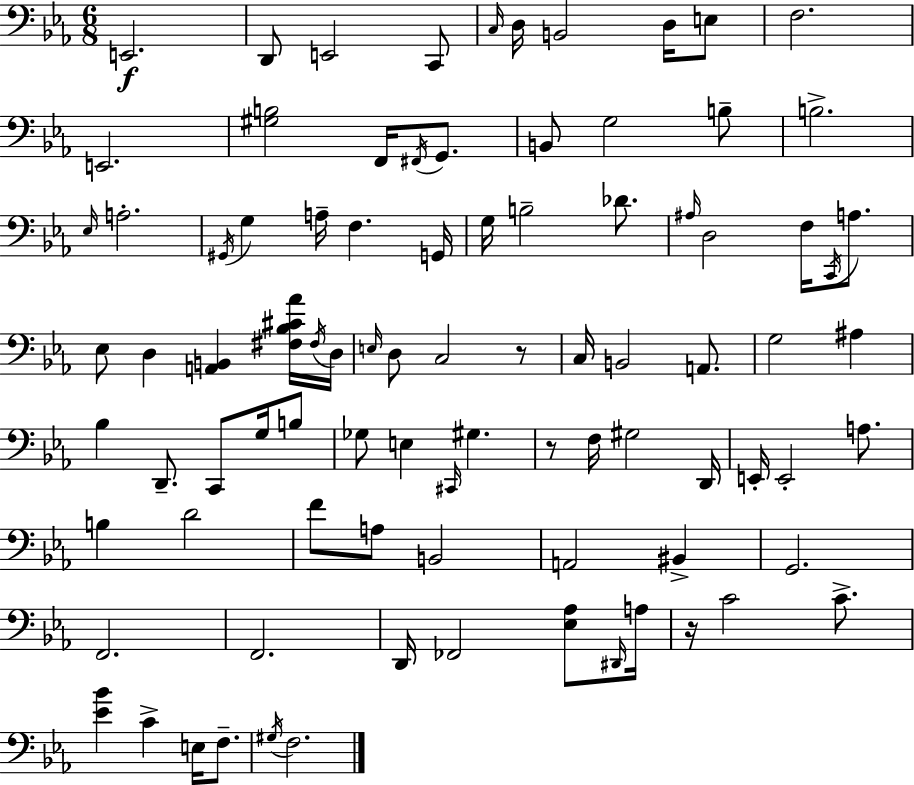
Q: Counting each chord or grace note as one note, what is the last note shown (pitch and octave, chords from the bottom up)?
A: F3